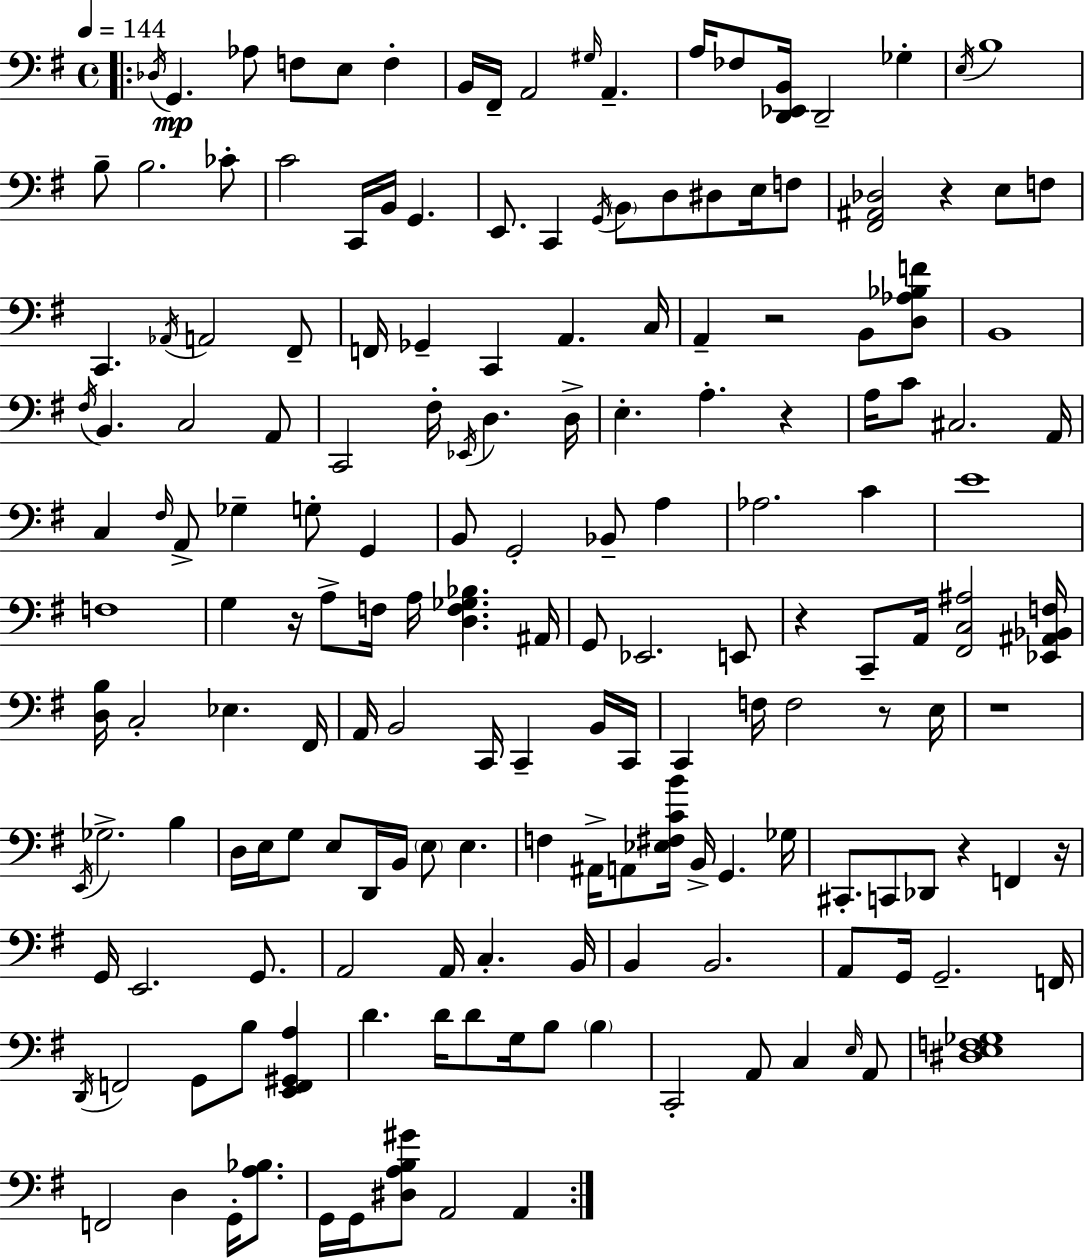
{Db3/s} G2/q. Ab3/e F3/e E3/e F3/q B2/s F#2/s A2/h {G#3/s} A2/q. A3/s Fb3/e [D2,Eb2,B2]/s D2/h Gb3/q {E3/s} B3/w B3/e B3/h. Cb4/e C4/h C2/s B2/s G2/q. E2/e. C2/q {G2/s} B2/e D3/e D#3/e E3/s F3/e [F#2,A#2,Db3]/h R/q E3/e F3/e C2/q. {Ab2/s} A2/h F#2/e F2/s Gb2/q C2/q A2/q. C3/s A2/q R/h B2/e [D3,Ab3,Bb3,F4]/e B2/w {F#3/s} B2/q. C3/h A2/e C2/h F#3/s {Eb2/s} D3/q. D3/s E3/q. A3/q. R/q A3/s C4/e C#3/h. A2/s C3/q {F#3/s} A2/e Gb3/q G3/e G2/q B2/e G2/h Bb2/e A3/q Ab3/h. C4/q E4/w F3/w G3/q R/s A3/e F3/s A3/s [D3,F3,Gb3,Bb3]/q. A#2/s G2/e Eb2/h. E2/e R/q C2/e A2/s [F#2,C3,A#3]/h [Eb2,A#2,Bb2,F3]/s [D3,B3]/s C3/h Eb3/q. F#2/s A2/s B2/h C2/s C2/q B2/s C2/s C2/q F3/s F3/h R/e E3/s R/w {E2/s} Gb3/h. B3/q D3/s E3/s G3/e E3/e D2/s B2/s E3/e E3/q. F3/q A#2/s A2/e [Eb3,F#3,C4,B4]/s B2/s G2/q. Gb3/s C#2/e. C2/e Db2/e R/q F2/q R/s G2/s E2/h. G2/e. A2/h A2/s C3/q. B2/s B2/q B2/h. A2/e G2/s G2/h. F2/s {D2/s} F2/h G2/e B3/e [E2,F2,G#2,A3]/q D4/q. D4/s D4/e G3/s B3/e B3/q C2/h A2/e C3/q {E3/s} A2/e [D#3,E3,F3,Gb3]/w F2/h D3/q G2/s [A3,Bb3]/e. G2/s G2/s [D#3,A3,B3,G#4]/e A2/h A2/q